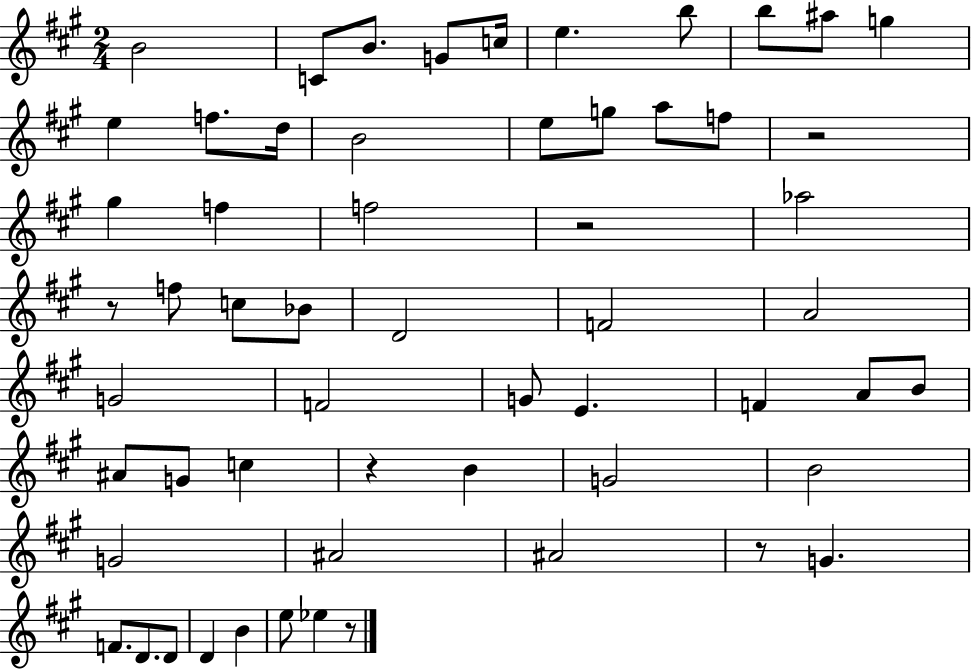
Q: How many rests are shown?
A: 6